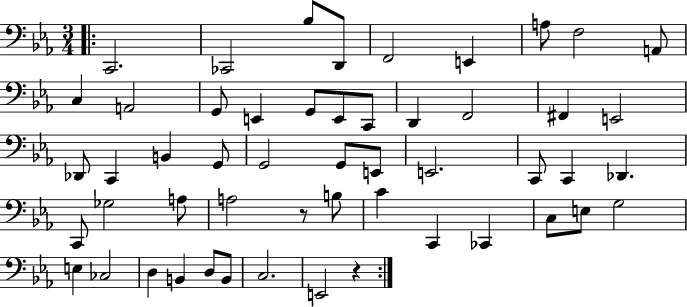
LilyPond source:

{
  \clef bass
  \numericTimeSignature
  \time 3/4
  \key ees \major
  \repeat volta 2 { \bar ".|:" c,2. | ces,2 bes8 d,8 | f,2 e,4 | a8 f2 a,8 | \break c4 a,2 | g,8 e,4 g,8 e,8 c,8 | d,4 f,2 | fis,4 e,2 | \break des,8 c,4 b,4 g,8 | g,2 g,8 e,8 | e,2. | c,8 c,4 des,4. | \break c,8 ges2 a8 | a2 r8 b8 | c'4 c,4 ces,4 | c8 e8 g2 | \break e4 ces2 | d4 b,4 d8 b,8 | c2. | e,2 r4 | \break }
}